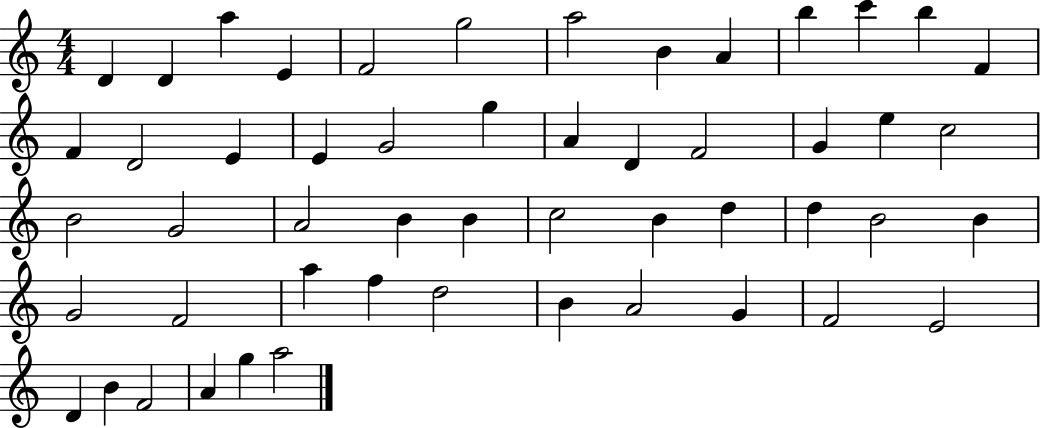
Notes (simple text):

D4/q D4/q A5/q E4/q F4/h G5/h A5/h B4/q A4/q B5/q C6/q B5/q F4/q F4/q D4/h E4/q E4/q G4/h G5/q A4/q D4/q F4/h G4/q E5/q C5/h B4/h G4/h A4/h B4/q B4/q C5/h B4/q D5/q D5/q B4/h B4/q G4/h F4/h A5/q F5/q D5/h B4/q A4/h G4/q F4/h E4/h D4/q B4/q F4/h A4/q G5/q A5/h